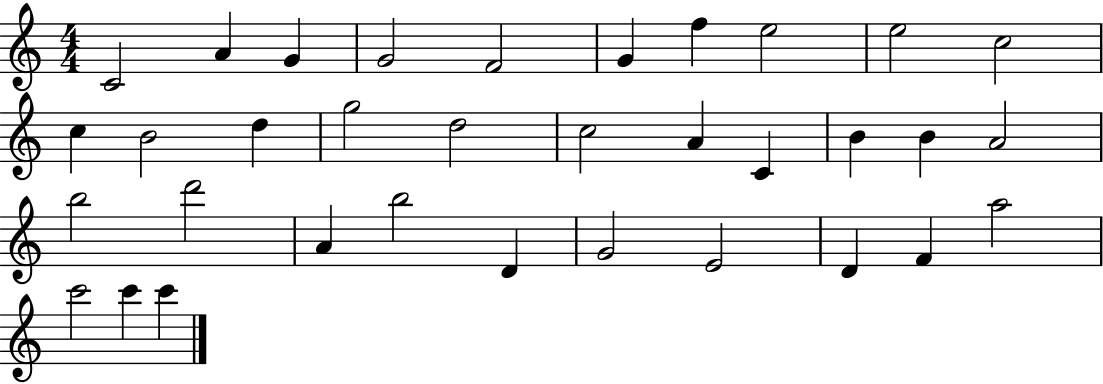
{
  \clef treble
  \numericTimeSignature
  \time 4/4
  \key c \major
  c'2 a'4 g'4 | g'2 f'2 | g'4 f''4 e''2 | e''2 c''2 | \break c''4 b'2 d''4 | g''2 d''2 | c''2 a'4 c'4 | b'4 b'4 a'2 | \break b''2 d'''2 | a'4 b''2 d'4 | g'2 e'2 | d'4 f'4 a''2 | \break c'''2 c'''4 c'''4 | \bar "|."
}